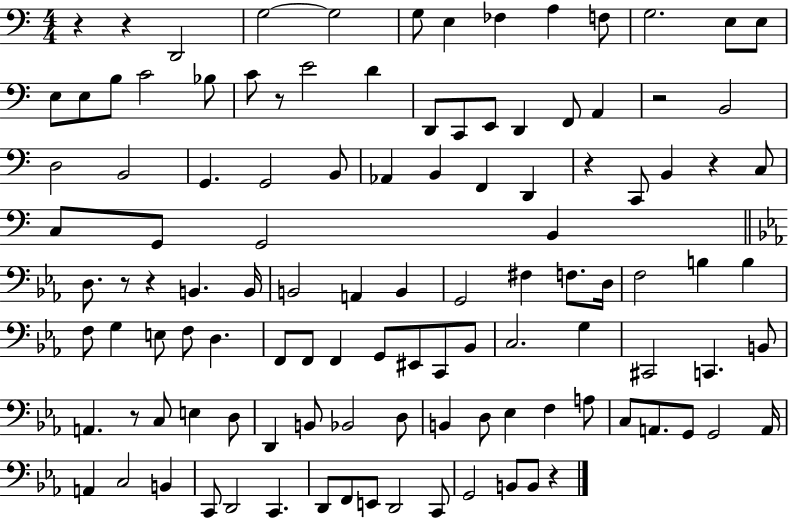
{
  \clef bass
  \numericTimeSignature
  \time 4/4
  \key c \major
  r4 r4 d,2 | g2~ g2 | g8 e4 fes4 a4 f8 | g2. e8 e8 | \break e8 e8 b8 c'2 bes8 | c'8 r8 e'2 d'4 | d,8 c,8 e,8 d,4 f,8 a,4 | r2 b,2 | \break d2 b,2 | g,4. g,2 b,8 | aes,4 b,4 f,4 d,4 | r4 c,8 b,4 r4 c8 | \break c8 g,8 g,2 b,4 | \bar "||" \break \key ees \major d8. r8 r4 b,4. b,16 | b,2 a,4 b,4 | g,2 fis4 f8. d16 | f2 b4 b4 | \break f8 g4 e8 f8 d4. | f,8 f,8 f,4 g,8 eis,8 c,8 bes,8 | c2. g4 | cis,2 c,4. b,8 | \break a,4. r8 c8 e4 d8 | d,4 b,8 bes,2 d8 | b,4 d8 ees4 f4 a8 | c8 a,8. g,8 g,2 a,16 | \break a,4 c2 b,4 | c,8 d,2 c,4. | d,8 f,8 e,8 d,2 c,8 | g,2 b,8 b,8 r4 | \break \bar "|."
}